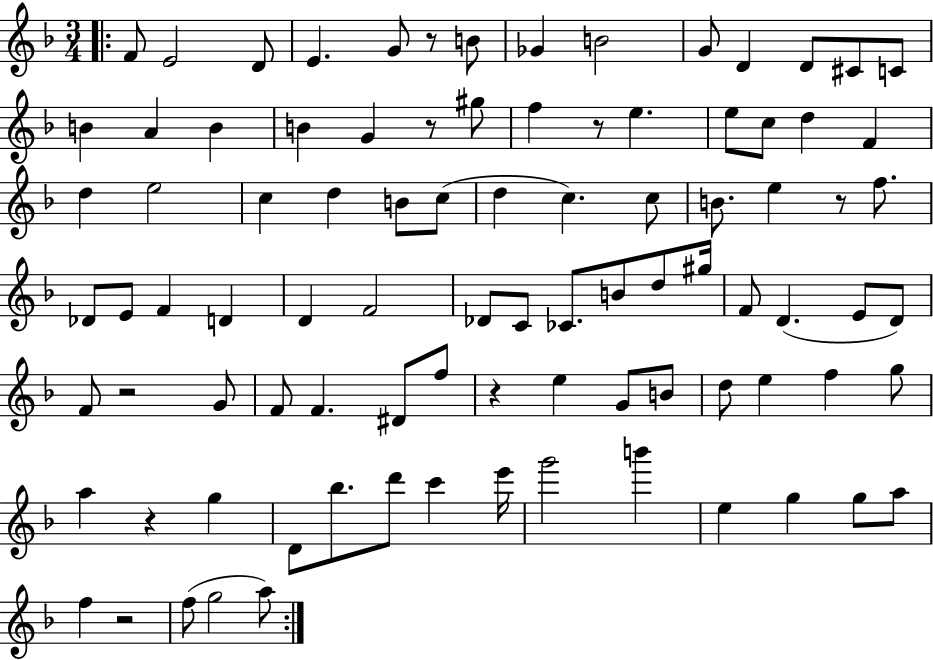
F4/e E4/h D4/e E4/q. G4/e R/e B4/e Gb4/q B4/h G4/e D4/q D4/e C#4/e C4/e B4/q A4/q B4/q B4/q G4/q R/e G#5/e F5/q R/e E5/q. E5/e C5/e D5/q F4/q D5/q E5/h C5/q D5/q B4/e C5/e D5/q C5/q. C5/e B4/e. E5/q R/e F5/e. Db4/e E4/e F4/q D4/q D4/q F4/h Db4/e C4/e Cb4/e. B4/e D5/e G#5/s F4/e D4/q. E4/e D4/e F4/e R/h G4/e F4/e F4/q. D#4/e F5/e R/q E5/q G4/e B4/e D5/e E5/q F5/q G5/e A5/q R/q G5/q D4/e Bb5/e. D6/e C6/q E6/s G6/h B6/q E5/q G5/q G5/e A5/e F5/q R/h F5/e G5/h A5/e